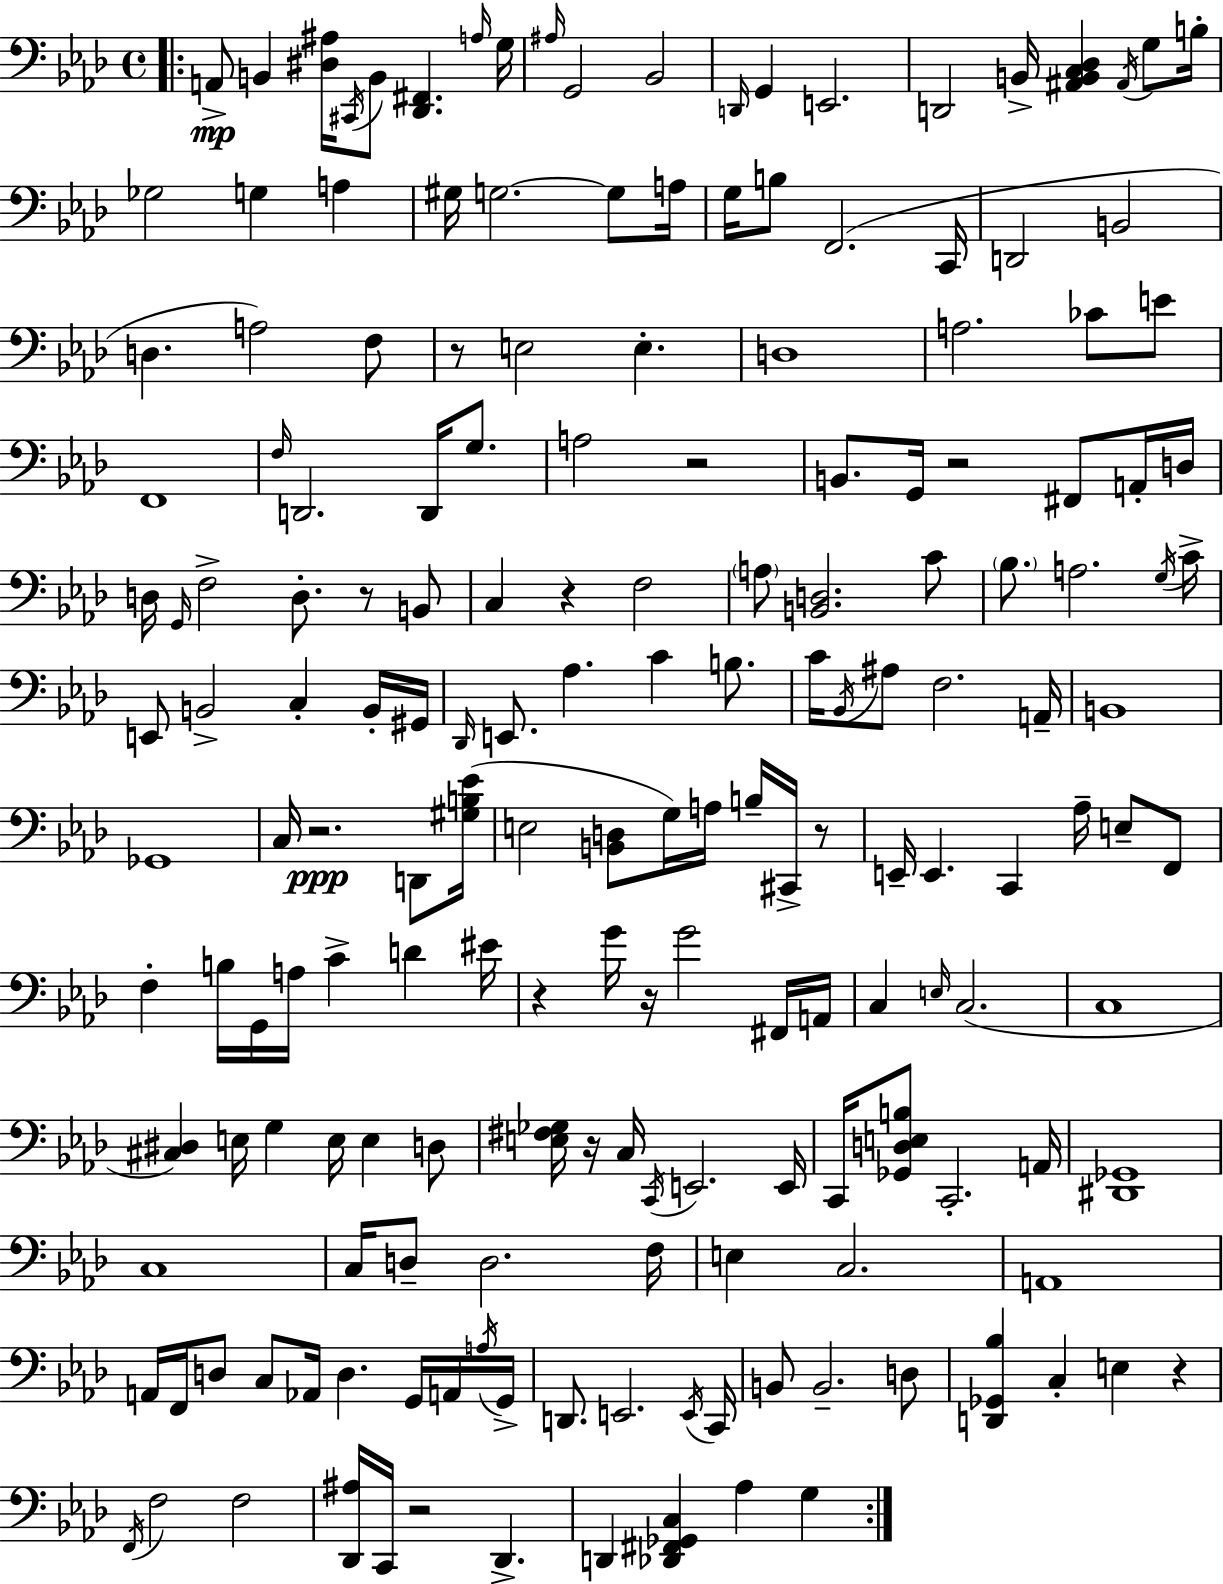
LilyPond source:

{
  \clef bass
  \time 4/4
  \defaultTimeSignature
  \key f \minor
  \repeat volta 2 { \bar ".|:" a,8->\mp b,4 <dis ais>16 \acciaccatura { cis,16 } b,8 <des, fis,>4. \grace { a16 } g16 | \grace { ais16 } g,2 bes,2 | \grace { d,16 } g,4 e,2. | d,2 b,16-> <ais, b, c des>4 \acciaccatura { ais,16 } g8 b16-. | \break ges2 g4 a4 | gis16 g2.~ g8 a16 | g16 b8 f,2.( c,16 | d,2 b,2 | \break d4. a2) f8 | r8 e2 e4.-. | d1 | a2. ces'8 e'8 | \break f,1 | \grace { f16 } d,2. d,16 g8. | a2 r2 | b,8. g,16 r2 fis,8 a,16-. d16 | \break d16 \grace { g,16 } f2-> d8.-. r8 b,8 | c4 r4 f2 | \parenthesize a8 <b, d>2. c'8 | \parenthesize bes8. a2. \acciaccatura { g16 } c'16-> | \break e,8 b,2-> c4-. b,16-. gis,16 | \grace { des,16 } e,8. aes4. c'4 b8. | c'16 \acciaccatura { bes,16 } ais8 f2. a,16-- | b,1 | \break ges,1 | c16 r2.\ppp d,8 <gis b ees'>16( | e2 <b, d>8 g16) a16 b16-- cis,16-> r8 | e,16-- e,4. c,4 aes16-- e8-- f,8 | \break f4-. b16 g,16 a16 c'4-> d'4 eis'16 | r4 g'16 r16 g'2 fis,16 a,16 | c4 \grace { e16 } c2.( | c1 | \break <cis dis>4) e16 g4 e16 e4 d8 | <e fis ges>16 r16 c16 \acciaccatura { c,16 } e,2. e,16 | c,16 <ges, d e b>8 c,2.-. a,16 | <dis, ges,>1 | \break c1 | c16 d8-- d2. f16 | e4 c2. | a,1 | \break a,16 f,16 d8 c8 aes,16 d4. g,16 a,16 \acciaccatura { a16 } g,16-> | d,8. e,2. \acciaccatura { e,16 } c,16 | b,8 b,2.-- d8 | <d, ges, bes>4 c4-. e4 r4 | \break \acciaccatura { f,16 } f2 f2 | <des, ais>16 c,16 r2 des,4.-> | d,4 <des, fis, ges, c>4 aes4 g4 | }
}